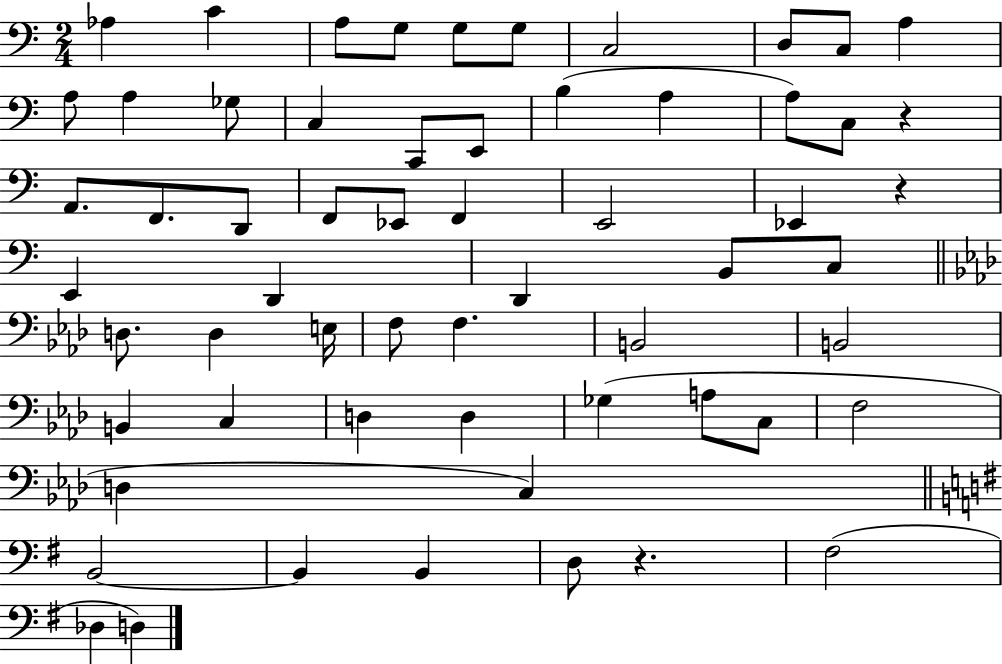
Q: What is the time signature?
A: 2/4